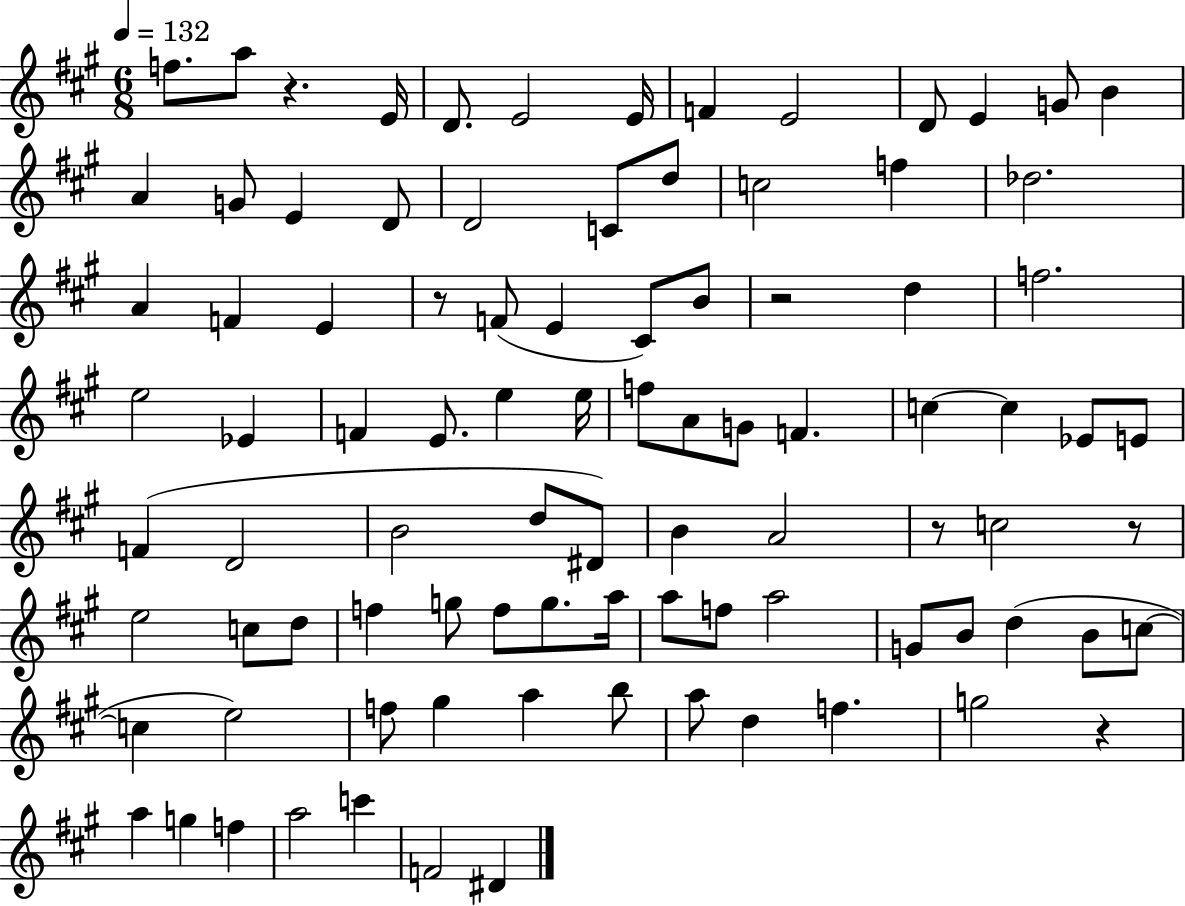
X:1
T:
M:6/8
L:1/8
Q:1/4=132
K:A
=f3/2 a z3 E/2 | D3/2 E4 E/2 | =F2 E4 | D E2 =G B2 |
A2 =G E2 D | D4 =C d | =c4 =f2 | _d6 |
A2 =F2 E2 | z (=F E2 C) B | z4 d2 | =f6 |
e4 _E2 | =F2 E3/2 e2 e/2 | =f A =G =F3 | =c2- =c2 _E =E |
(=F2 D4 | B4 d ^D) | B2 A4 | z =c4 z |
e4 =c d | =f2 =g =f =g3/2 a/2 | a =f a4 | =G B (d2 B =c- |
=c2 e4) | =f g2 a2 b | a d2 =f3 | =g4 z2 |
a2 =g2 =f2 | a4 =c'2 | =F4 ^D2 |]